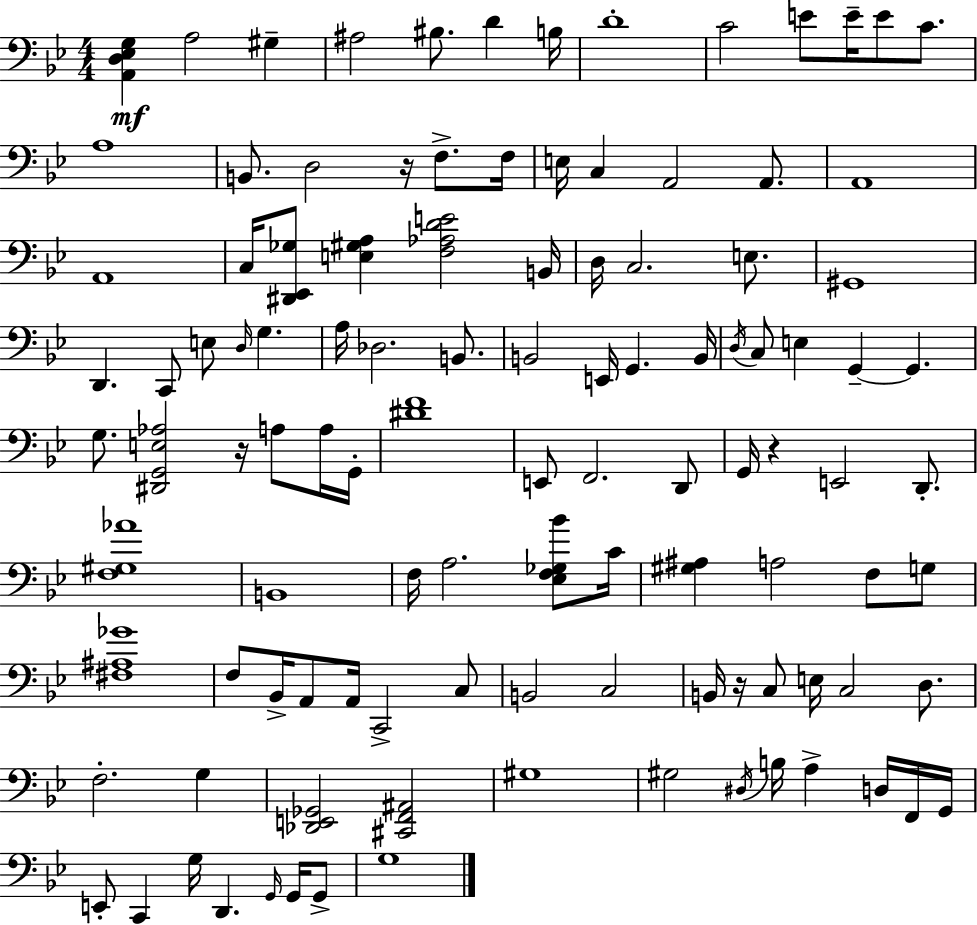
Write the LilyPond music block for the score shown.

{
  \clef bass
  \numericTimeSignature
  \time 4/4
  \key bes \major
  <a, d ees g>4\mf a2 gis4-- | ais2 bis8. d'4 b16 | d'1-. | c'2 e'8 e'16-- e'8 c'8. | \break a1 | b,8. d2 r16 f8.-> f16 | e16 c4 a,2 a,8. | a,1 | \break a,1 | c16 <dis, ees, ges>8 <e gis a>4 <f aes d' e'>2 b,16 | d16 c2. e8. | gis,1 | \break d,4. c,8 e8 \grace { d16 } g4. | a16 des2. b,8. | b,2 e,16 g,4. b,16 | \acciaccatura { d16 } c8 e4 g,4--~ g,4. | \break g8. <dis, g, e aes>2 r16 a8 a16 g,16-. | <dis' f'>1 | e,8 f,2. d,8 | g,16 r4 e,2 d,8.-. | \break <f gis aes'>1 | b,1 | f16 a2. <ees f ges bes'>8 c'16 | <gis ais>4 a2 f8 g8 | \break <fis ais ges'>1 | f8 bes,16-> a,8 a,16 c,2-> c8 | b,2 c2 | b,16 r16 c8 e16 c2 d8. | \break f2.-. g4 | <des, e, ges,>2 <cis, f, ais,>2 | gis1 | gis2 \acciaccatura { dis16 } b16 a4-> d16 f,16 g,16 | \break e,8-. c,4 g16 d,4. \grace { g,16 } g,16 g,8-> | g1 | \bar "|."
}